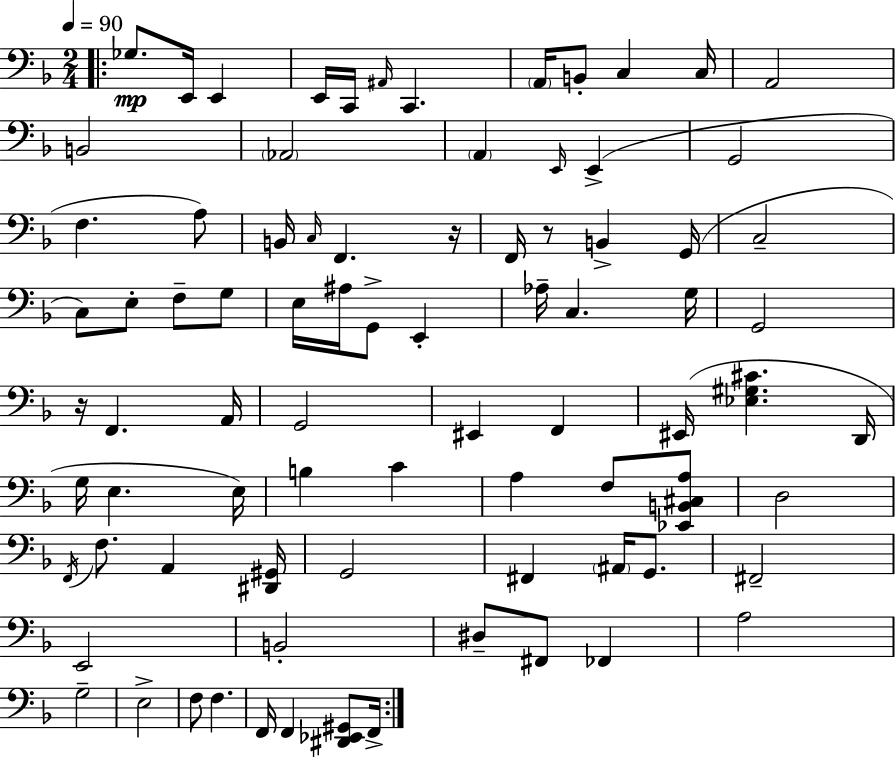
{
  \clef bass
  \numericTimeSignature
  \time 2/4
  \key f \major
  \tempo 4 = 90
  \repeat volta 2 { \bar ".|:" ges8.\mp e,16 e,4 | e,16 c,16 \grace { ais,16 } c,4. | \parenthesize a,16 b,8-. c4 c16 | a,2 | \break b,2 | \parenthesize aes,2 | \parenthesize a,4 \grace { e,16 } e,4->( | g,2 | \break f4. a8) | b,16 \grace { c16 } f,4. r16 | f,16 r8 b,4-> g,16( | c2-- | \break c8) e8-. f8-- g8 | e16 ais16 g,8-> e,4-. | aes16-- c4. g16 | g,2 | \break r16 f,4. a,16 | g,2 | eis,4 f,4 | eis,16( <ees gis cis'>4. d,16 | \break g16 e4. e16) | b4 c'4 | a4 f8 <ees, b, cis a>8 | d2 | \break \acciaccatura { f,16 } f8. a,4 <dis, gis,>16 | g,2 | fis,4 \parenthesize ais,16 g,8. | fis,2-- | \break e,2 | b,2-. | dis8-- fis,8 fes,4 | a2 | \break g2-- | e2-> | f8 f4. | f,16 f,4 <dis, ees, gis,>8 f,16-> | \break }
}